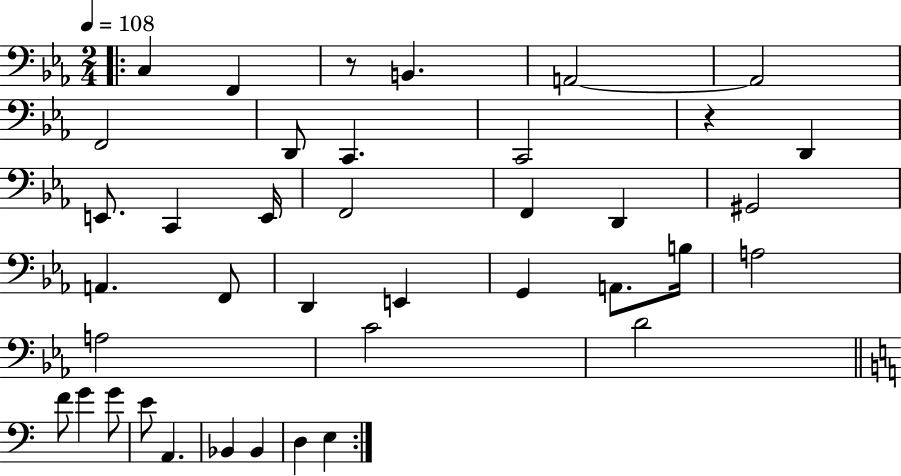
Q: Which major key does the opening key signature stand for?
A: Eb major